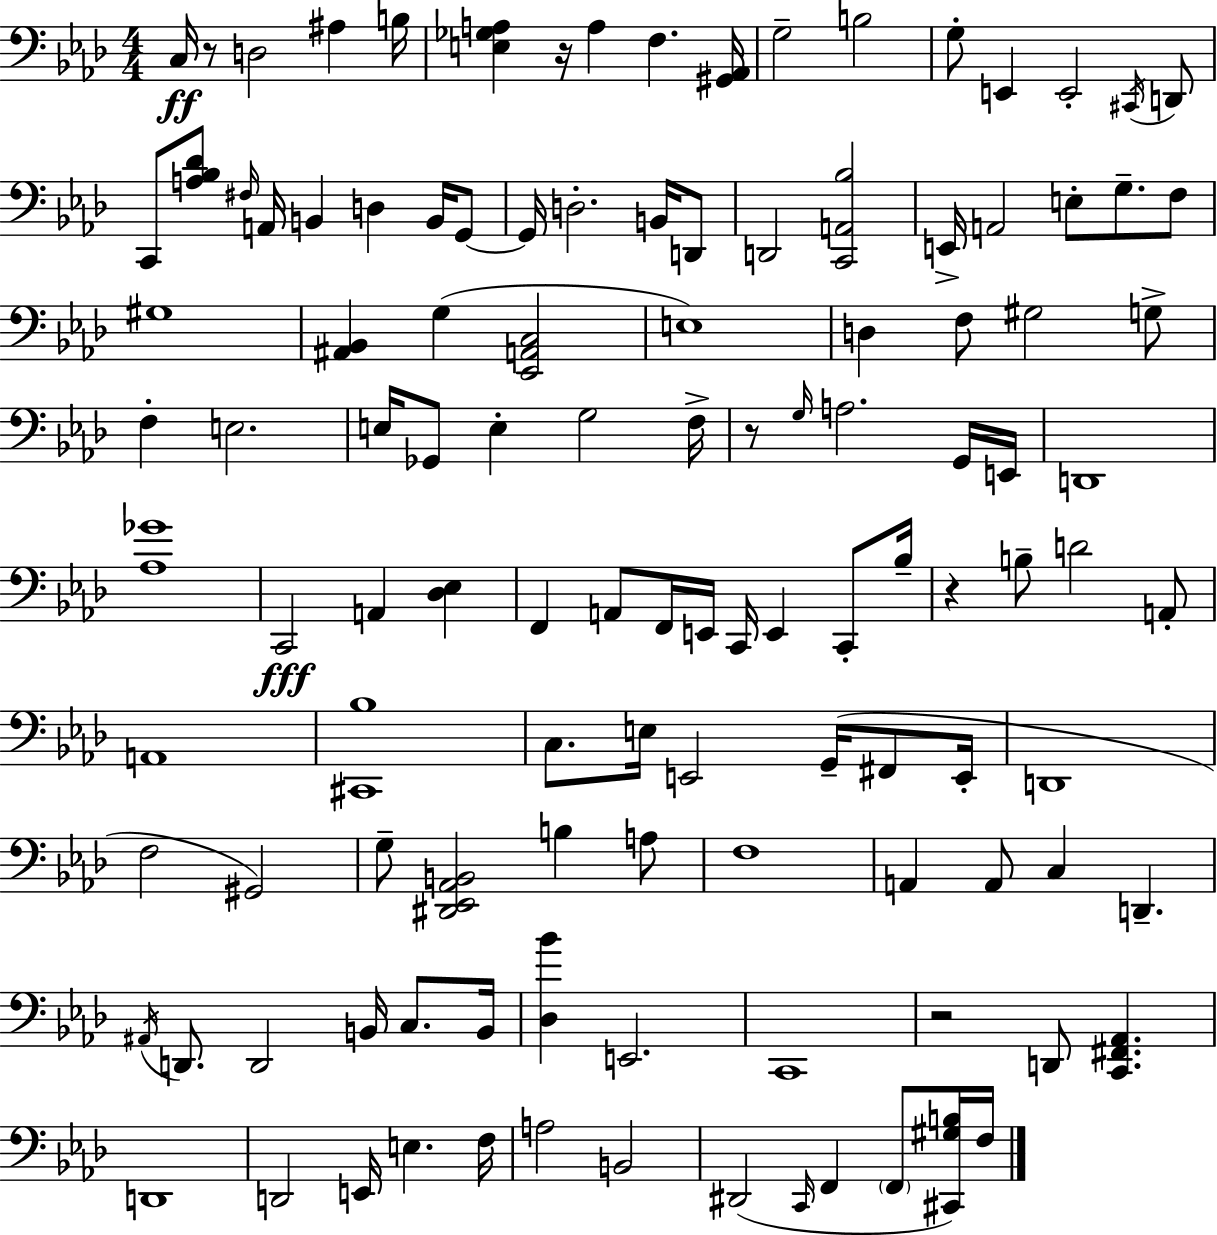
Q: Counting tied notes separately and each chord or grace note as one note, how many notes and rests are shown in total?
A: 119